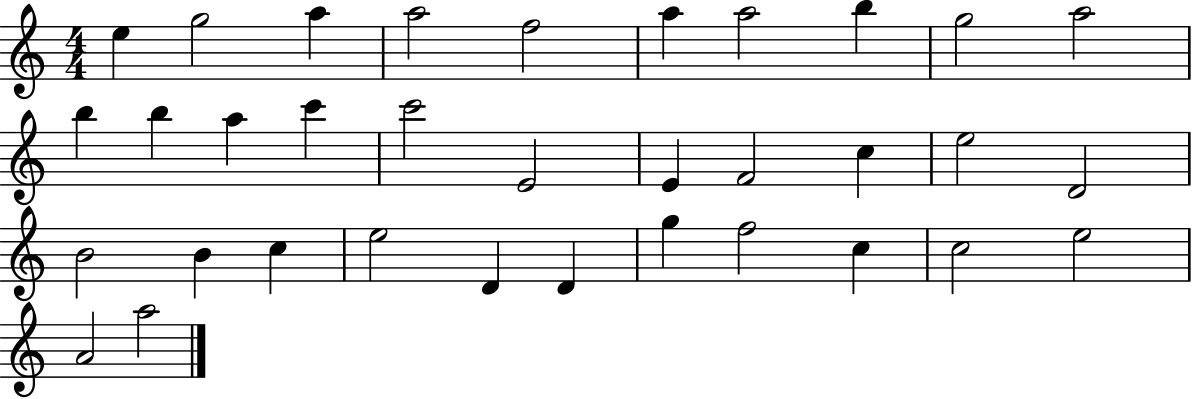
{
  \clef treble
  \numericTimeSignature
  \time 4/4
  \key c \major
  e''4 g''2 a''4 | a''2 f''2 | a''4 a''2 b''4 | g''2 a''2 | \break b''4 b''4 a''4 c'''4 | c'''2 e'2 | e'4 f'2 c''4 | e''2 d'2 | \break b'2 b'4 c''4 | e''2 d'4 d'4 | g''4 f''2 c''4 | c''2 e''2 | \break a'2 a''2 | \bar "|."
}